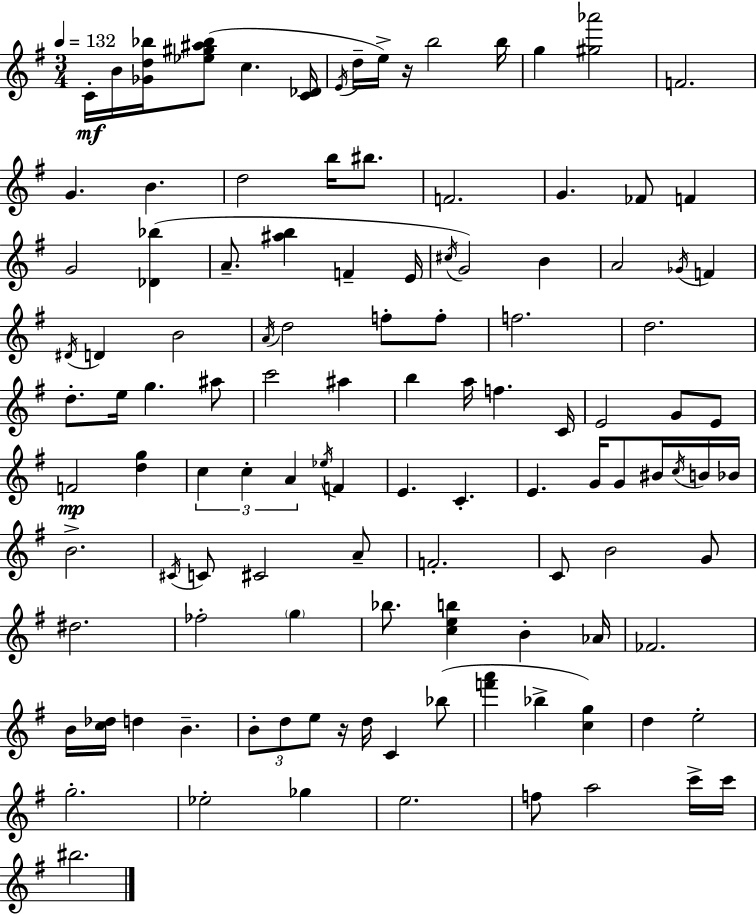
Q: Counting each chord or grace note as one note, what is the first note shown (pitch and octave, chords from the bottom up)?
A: C4